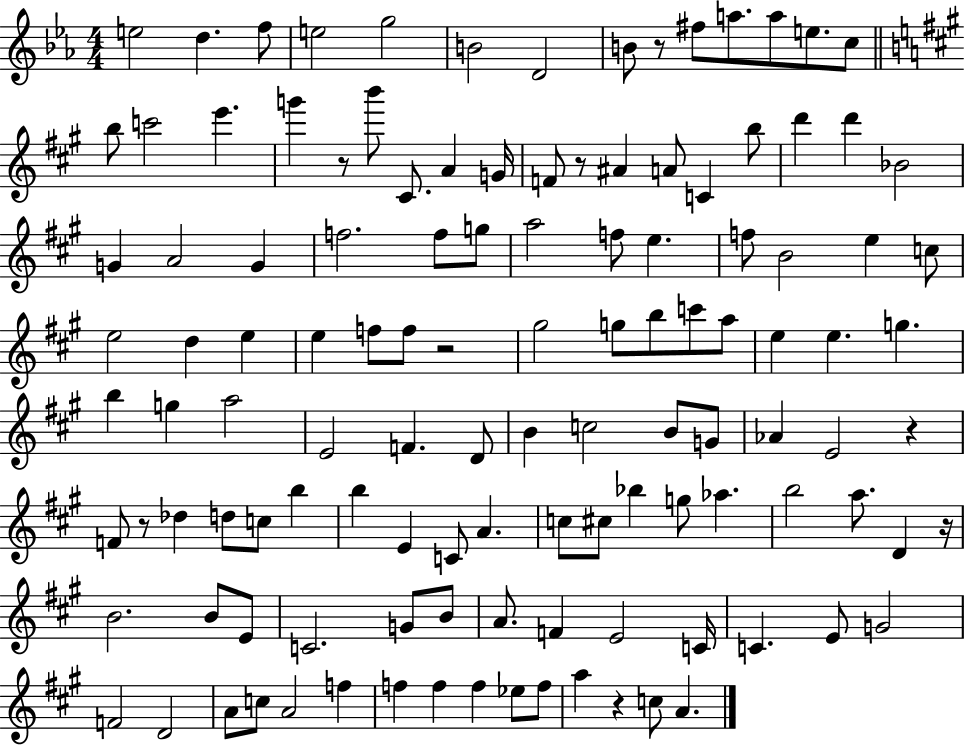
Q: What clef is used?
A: treble